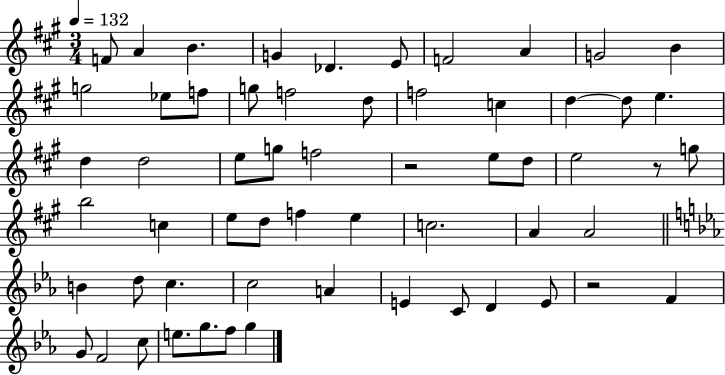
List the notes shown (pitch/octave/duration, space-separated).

F4/e A4/q B4/q. G4/q Db4/q. E4/e F4/h A4/q G4/h B4/q G5/h Eb5/e F5/e G5/e F5/h D5/e F5/h C5/q D5/q D5/e E5/q. D5/q D5/h E5/e G5/e F5/h R/h E5/e D5/e E5/h R/e G5/e B5/h C5/q E5/e D5/e F5/q E5/q C5/h. A4/q A4/h B4/q D5/e C5/q. C5/h A4/q E4/q C4/e D4/q E4/e R/h F4/q G4/e F4/h C5/e E5/e. G5/e. F5/e G5/q